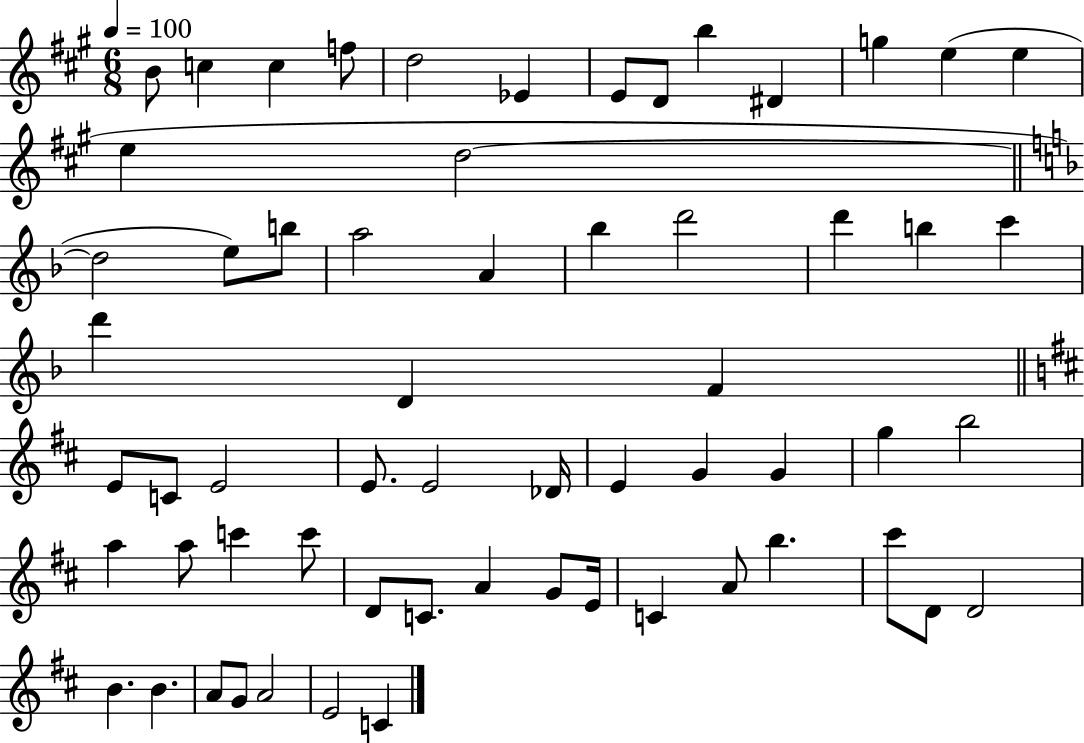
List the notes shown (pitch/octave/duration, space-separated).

B4/e C5/q C5/q F5/e D5/h Eb4/q E4/e D4/e B5/q D#4/q G5/q E5/q E5/q E5/q D5/h D5/h E5/e B5/e A5/h A4/q Bb5/q D6/h D6/q B5/q C6/q D6/q D4/q F4/q E4/e C4/e E4/h E4/e. E4/h Db4/s E4/q G4/q G4/q G5/q B5/h A5/q A5/e C6/q C6/e D4/e C4/e. A4/q G4/e E4/s C4/q A4/e B5/q. C#6/e D4/e D4/h B4/q. B4/q. A4/e G4/e A4/h E4/h C4/q